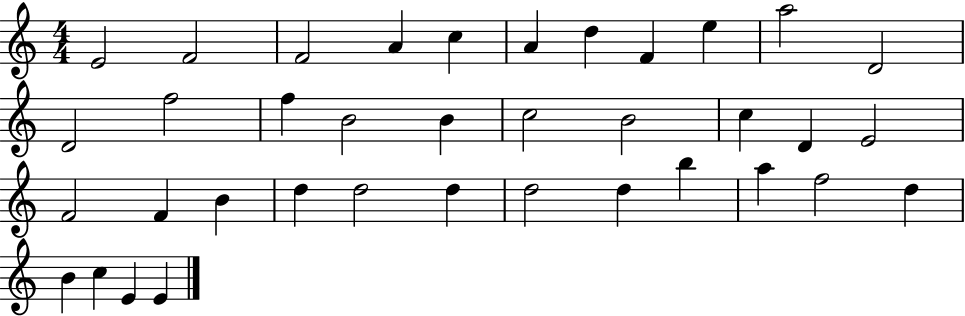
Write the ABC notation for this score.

X:1
T:
M:4/4
L:1/8
K:C
E4 F4 | F4 A2 c2 | A2 d2 F2 e2 | a4 D4 |
D4 f4 | f2 B4 B2 | c4 B4 | c2 D2 E4 |
F4 F2 B2 | d2 d4 d2 | d4 d2 b2 | a2 f4 d2 |
B2 c2 E2 E2 |]